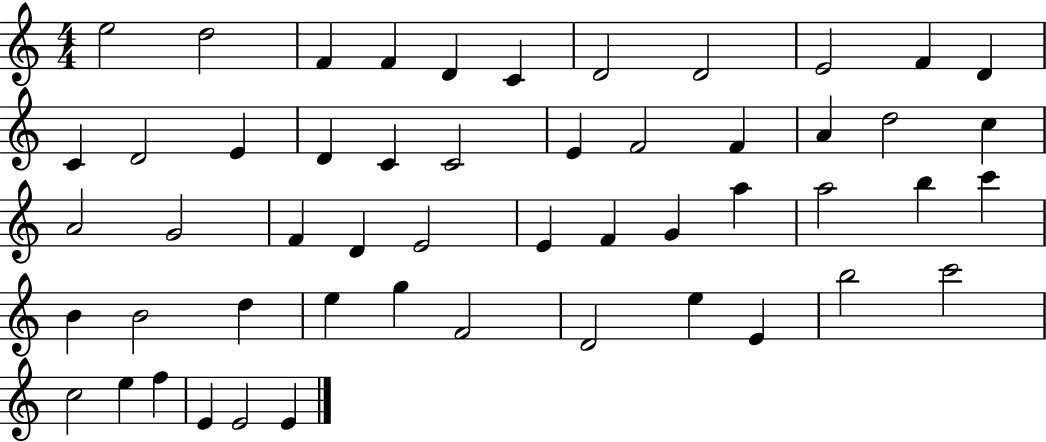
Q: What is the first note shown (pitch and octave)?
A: E5